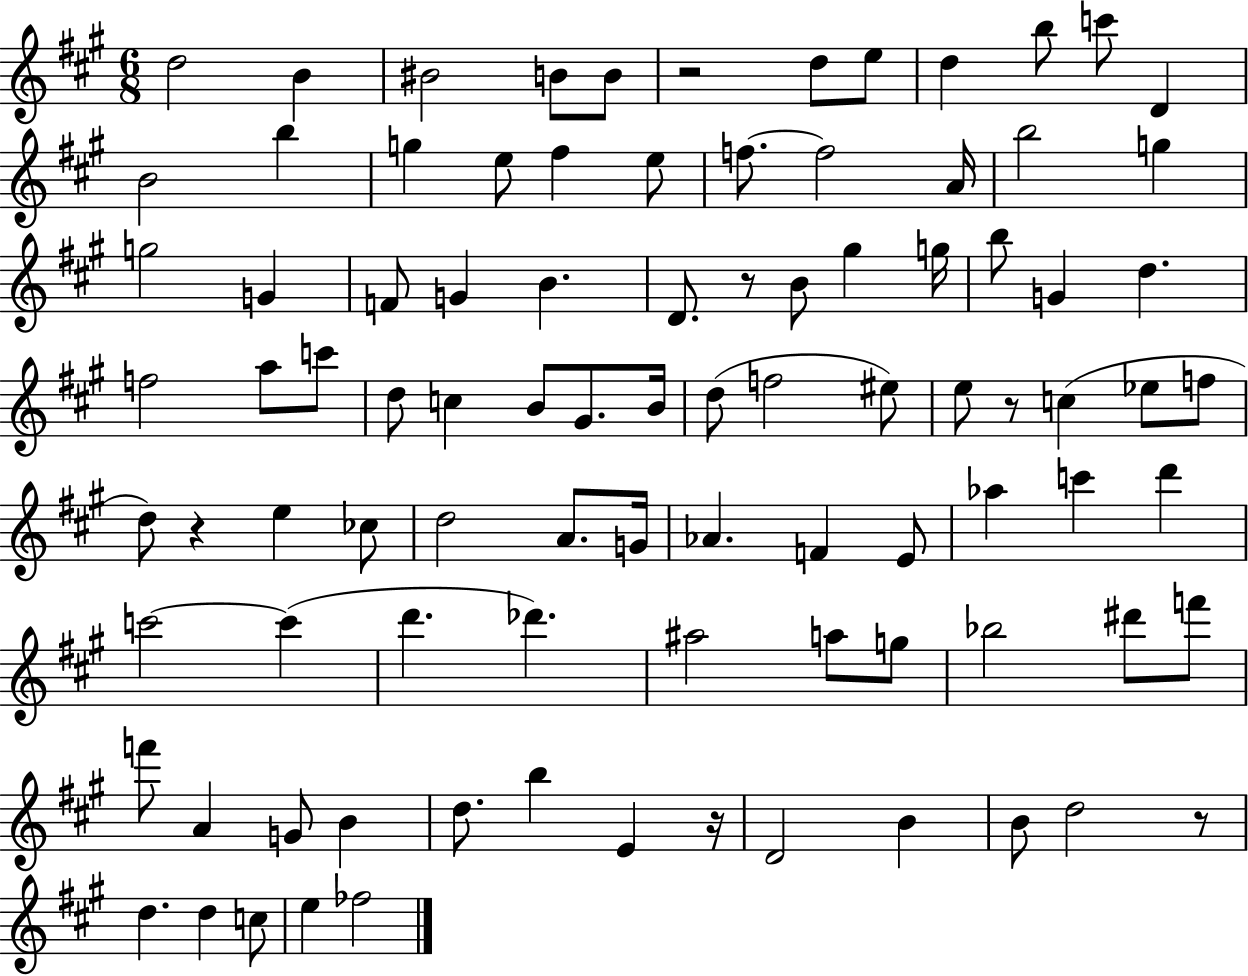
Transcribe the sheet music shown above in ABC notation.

X:1
T:
M:6/8
L:1/8
K:A
d4 B2 | ^B4 =B =B | z4 d e | d2 b =c' D2 |
B4 b2 | =g2 e f2 e | =f3/2- =f4 A/2 | b4 =g2 |
=g4 =G2 | =F =G2 B3 | D3/2 z B g2 =g/2 | b =G2 d3 |
=f4 a =c' | d =c2 B G3/2 B/2 | (d =f4 ^e) | e z (=c2 _e =f |
d) z2 e2 _c | d4 A3/2 =G/2 | _A3 =F2 E | _a2 =c'2 d'2 |
=c'4- (=c'2 | d'3 _d'3) | ^a4 =a =g | _b4 ^d' =f' |
=f' A2 =G B2 | d3/2 b2 E2 z/2 | D4 B2 | B d4 z |
d3 d2 =c | e2 _f4 |]